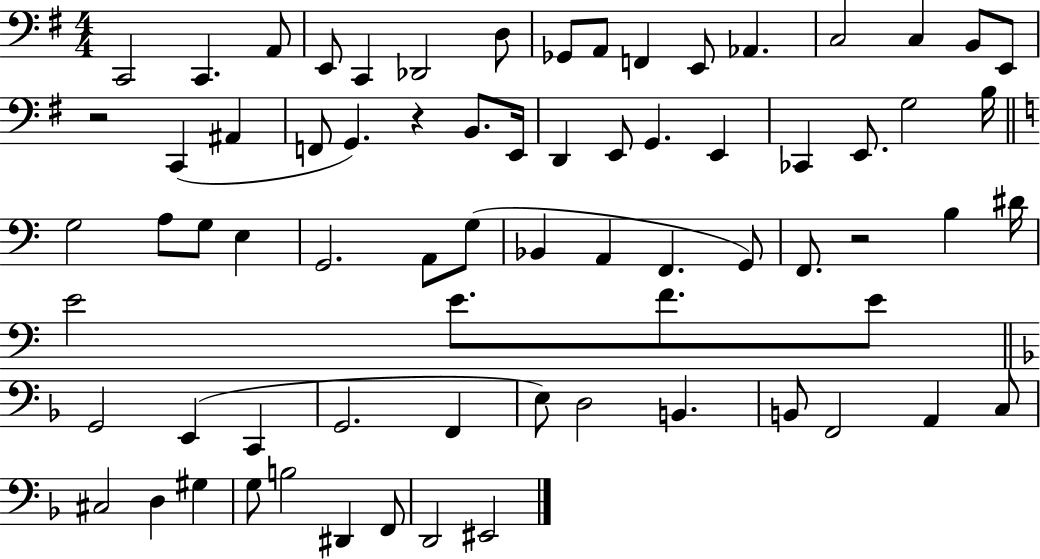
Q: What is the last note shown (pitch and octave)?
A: E#2